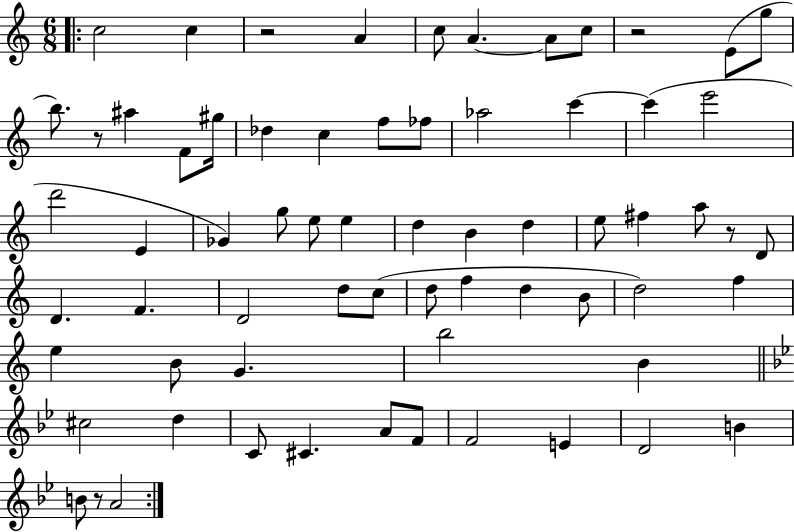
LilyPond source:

{
  \clef treble
  \numericTimeSignature
  \time 6/8
  \key c \major
  \repeat volta 2 { \bar ".|:" c''2 c''4 | r2 a'4 | c''8 a'4.~ a'8 c''8 | r2 e'8( g''8 | \break b''8.) r8 ais''4 f'8 gis''16 | des''4 c''4 f''8 fes''8 | aes''2 c'''4~ | c'''4( e'''2 | \break d'''2 e'4 | ges'4) g''8 e''8 e''4 | d''4 b'4 d''4 | e''8 fis''4 a''8 r8 d'8 | \break d'4. f'4. | d'2 d''8 c''8( | d''8 f''4 d''4 b'8 | d''2) f''4 | \break e''4 b'8 g'4. | b''2 b'4 | \bar "||" \break \key g \minor cis''2 d''4 | c'8 cis'4. a'8 f'8 | f'2 e'4 | d'2 b'4 | \break b'8 r8 a'2 | }
}